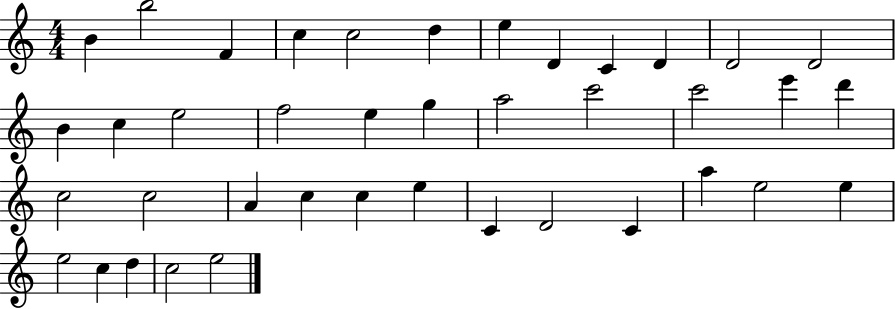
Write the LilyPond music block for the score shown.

{
  \clef treble
  \numericTimeSignature
  \time 4/4
  \key c \major
  b'4 b''2 f'4 | c''4 c''2 d''4 | e''4 d'4 c'4 d'4 | d'2 d'2 | \break b'4 c''4 e''2 | f''2 e''4 g''4 | a''2 c'''2 | c'''2 e'''4 d'''4 | \break c''2 c''2 | a'4 c''4 c''4 e''4 | c'4 d'2 c'4 | a''4 e''2 e''4 | \break e''2 c''4 d''4 | c''2 e''2 | \bar "|."
}